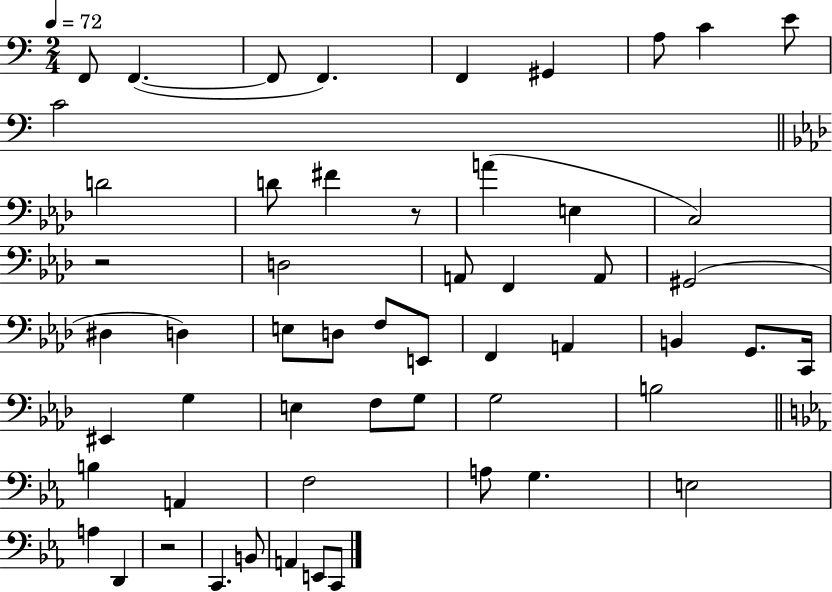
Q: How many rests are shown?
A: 3